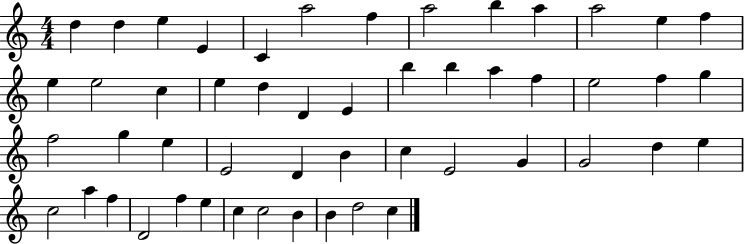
{
  \clef treble
  \numericTimeSignature
  \time 4/4
  \key c \major
  d''4 d''4 e''4 e'4 | c'4 a''2 f''4 | a''2 b''4 a''4 | a''2 e''4 f''4 | \break e''4 e''2 c''4 | e''4 d''4 d'4 e'4 | b''4 b''4 a''4 f''4 | e''2 f''4 g''4 | \break f''2 g''4 e''4 | e'2 d'4 b'4 | c''4 e'2 g'4 | g'2 d''4 e''4 | \break c''2 a''4 f''4 | d'2 f''4 e''4 | c''4 c''2 b'4 | b'4 d''2 c''4 | \break \bar "|."
}